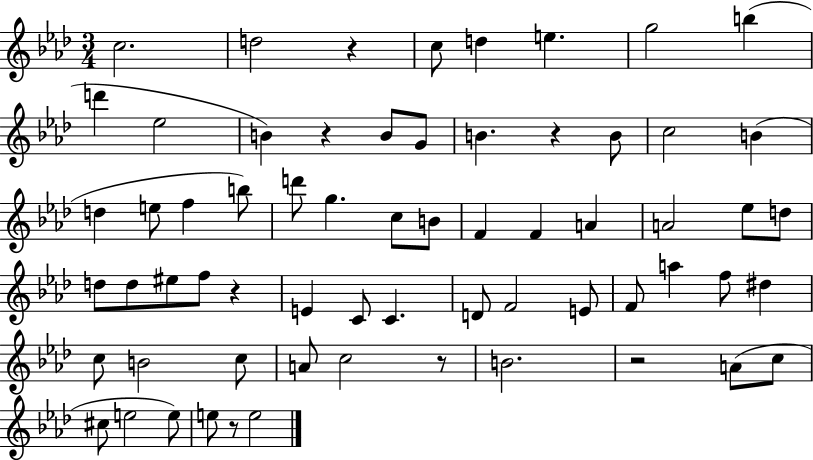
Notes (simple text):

C5/h. D5/h R/q C5/e D5/q E5/q. G5/h B5/q D6/q Eb5/h B4/q R/q B4/e G4/e B4/q. R/q B4/e C5/h B4/q D5/q E5/e F5/q B5/e D6/e G5/q. C5/e B4/e F4/q F4/q A4/q A4/h Eb5/e D5/e D5/e D5/e E#5/e F5/e R/q E4/q C4/e C4/q. D4/e F4/h E4/e F4/e A5/q F5/e D#5/q C5/e B4/h C5/e A4/e C5/h R/e B4/h. R/h A4/e C5/e C#5/e E5/h E5/e E5/e R/e E5/h